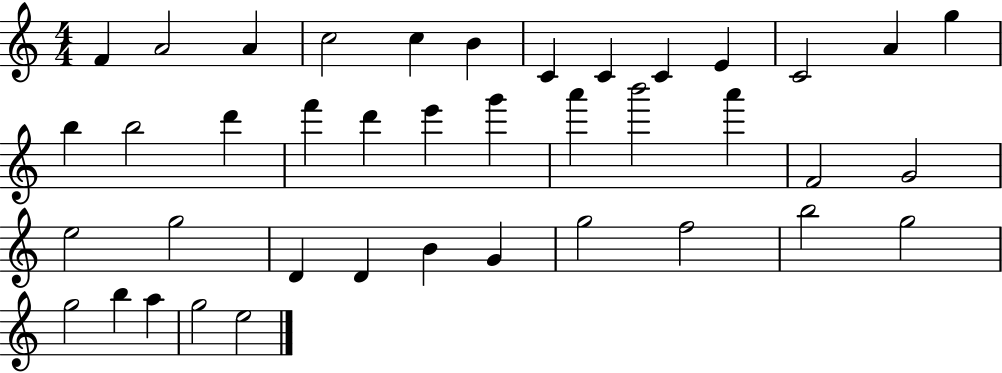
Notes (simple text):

F4/q A4/h A4/q C5/h C5/q B4/q C4/q C4/q C4/q E4/q C4/h A4/q G5/q B5/q B5/h D6/q F6/q D6/q E6/q G6/q A6/q B6/h A6/q F4/h G4/h E5/h G5/h D4/q D4/q B4/q G4/q G5/h F5/h B5/h G5/h G5/h B5/q A5/q G5/h E5/h